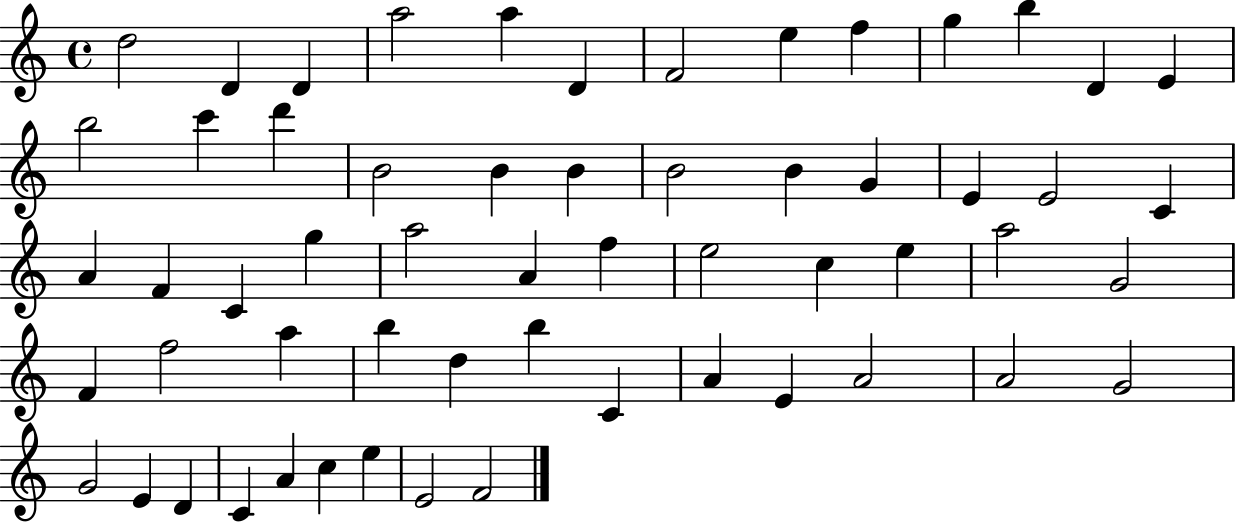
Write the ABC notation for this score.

X:1
T:
M:C
L:1/8
K:C
d4 D2 D2 | a4 a2 D2 | F4 e2 f2 | g2 b2 D2 E2 |
b4 c'2 d'2 | B4 B2 B2 | B4 B2 G2 | E2 E4 C2 |
A2 F2 C2 g2 | a4 A2 f2 | e4 c2 e2 | a4 G4 |
F2 f4 a2 | b2 d2 b2 C2 | A2 E2 A4 | A4 G4 |
G4 E2 D2 | C2 A2 c2 e2 | E4 F4 |]